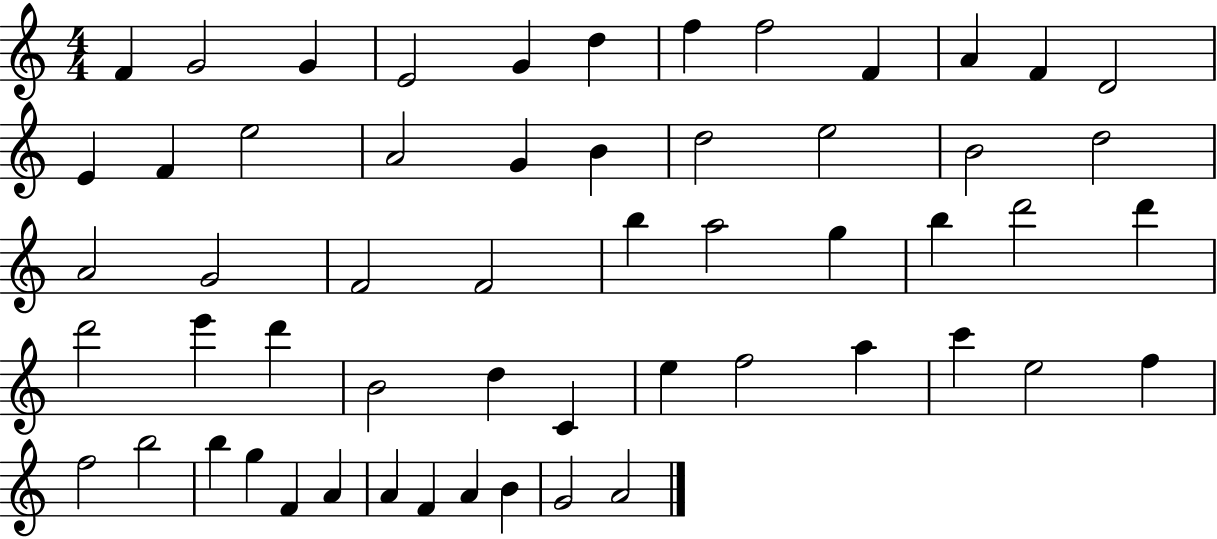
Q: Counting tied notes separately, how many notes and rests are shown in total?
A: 56